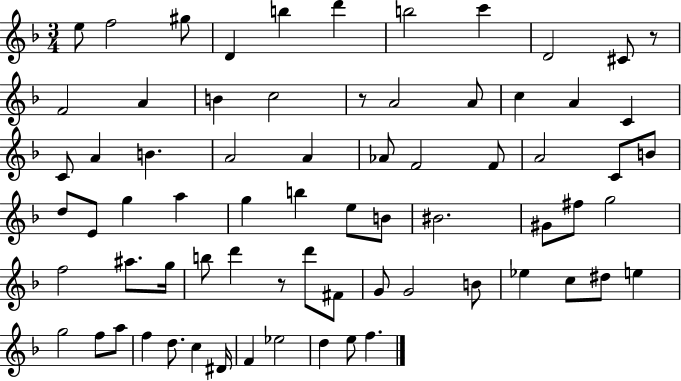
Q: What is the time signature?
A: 3/4